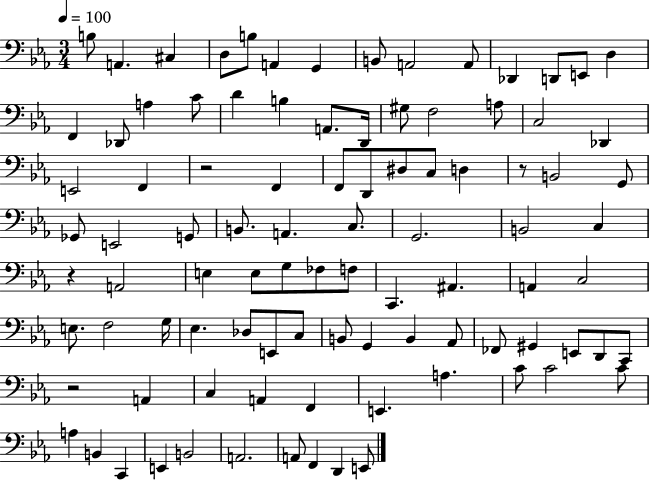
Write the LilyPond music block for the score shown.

{
  \clef bass
  \numericTimeSignature
  \time 3/4
  \key ees \major
  \tempo 4 = 100
  b8 a,4. cis4 | d8 b8 a,4 g,4 | b,8 a,2 a,8 | des,4 d,8 e,8 d4 | \break f,4 des,8 a4 c'8 | d'4 b4 a,8. d,16 | gis8 f2 a8 | c2 des,4 | \break e,2 f,4 | r2 f,4 | f,8 d,8 dis8 c8 d4 | r8 b,2 g,8 | \break ges,8 e,2 g,8 | b,8. a,4. c8. | g,2. | b,2 c4 | \break r4 a,2 | e4 e8 g8 fes8 f8 | c,4. ais,4. | a,4 c2 | \break e8. f2 g16 | ees4. des8 e,8 c8 | b,8 g,4 b,4 aes,8 | fes,8 gis,4 e,8 d,8 c,8 | \break r2 a,4 | c4 a,4 f,4 | e,4. a4. | c'8 c'2 c'8 | \break a4 b,4 c,4 | e,4 b,2 | a,2. | a,8 f,4 d,4 e,8 | \break \bar "|."
}